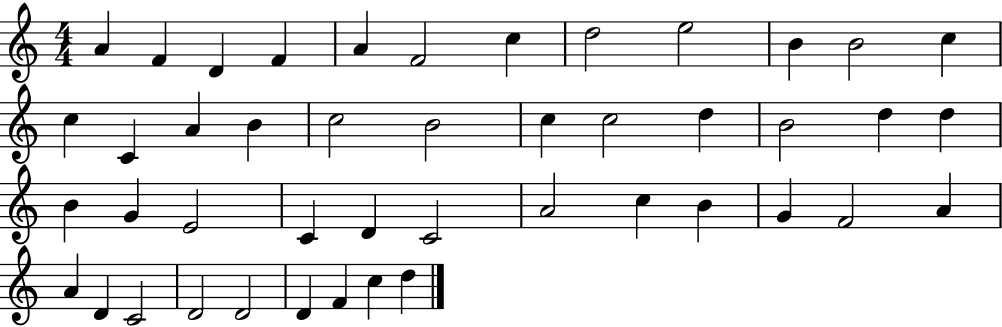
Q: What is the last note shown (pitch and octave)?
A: D5